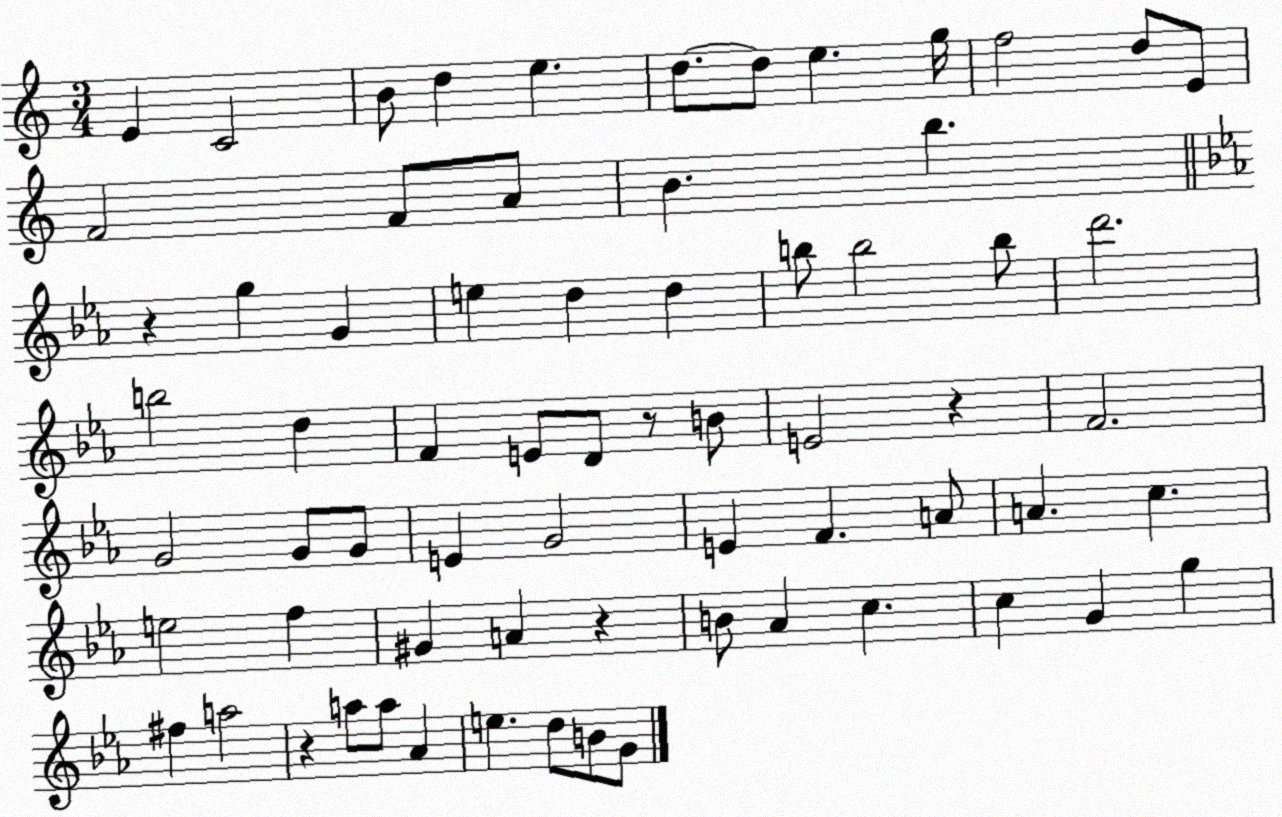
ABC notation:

X:1
T:
M:3/4
L:1/8
K:C
E2 C4 | B d2 e3 | d3/2- d e3 g/2 | f4 d E |
F4 F A | B3 b3 ||
K:Eb
z2 g2 G2 | =e2 d2 d2 | =b =b4 =b | d'6 |
=b4 d2 | F2 =E D z =B | =E4 z2 | F6 |
G4 G G | =E2 G4 | =E2 F3 =A | =A3 c3 |
=e4 f2 | ^G2 =A2 z2 | =B A2 c3 | c2 G2 g2 |
^f2 =a4 | z2 =a =a _A2 | =e3 d =B G |]